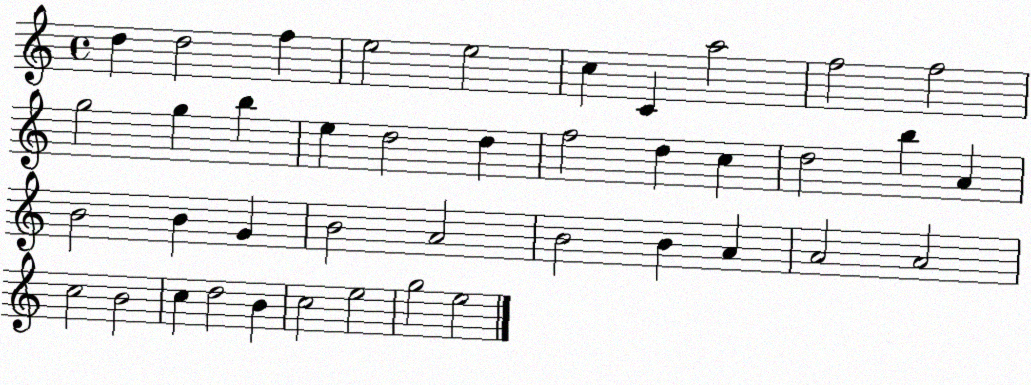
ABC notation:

X:1
T:
M:C
L:1/8
K:C
d2 d4 f2 | e4 e4 | c2 C2 a4 | f4 f4 |
g4 g2 b2 | e2 d4 d2 | f4 d2 c2 | d4 b2 A2 |
B4 B2 G2 | B4 A4 | B4 B2 A2 | A4 A4 |
c4 B4 | c2 d4 B2 | c4 e4 | g4 e4 |]